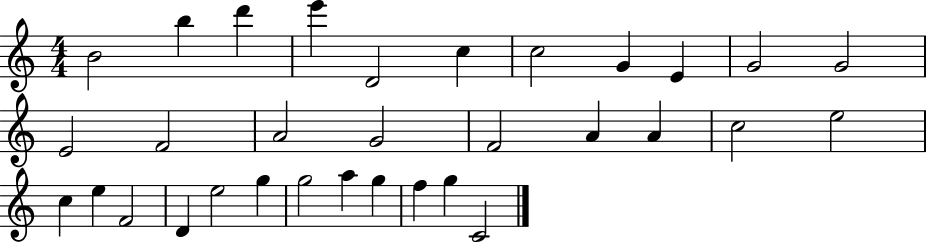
B4/h B5/q D6/q E6/q D4/h C5/q C5/h G4/q E4/q G4/h G4/h E4/h F4/h A4/h G4/h F4/h A4/q A4/q C5/h E5/h C5/q E5/q F4/h D4/q E5/h G5/q G5/h A5/q G5/q F5/q G5/q C4/h